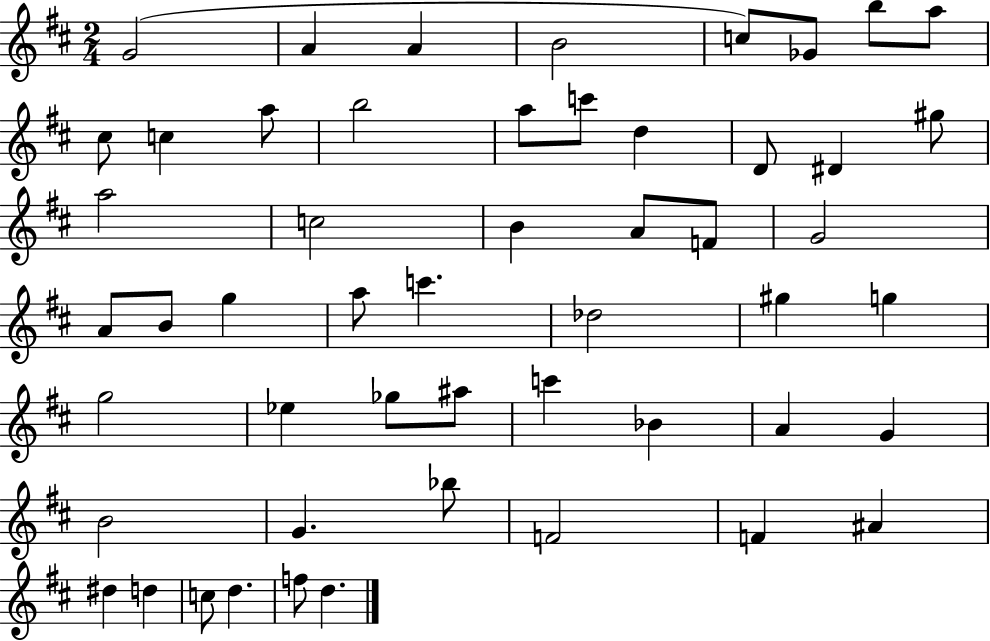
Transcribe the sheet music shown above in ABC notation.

X:1
T:
M:2/4
L:1/8
K:D
(G4 | A2 A2 | B4 | =c) _G b a |
c =c2 a | b4 | a =c' d2 | D ^D2 ^g |
a4 | =c4 | B2 A =F | G4 |
A B g2 | a =c'3 | _d4 | ^g2 =g2 |
g4 | _e2 _g ^a | =c'2 _B2 | A2 G2 |
B4 | G3 _b | =F4 | =F2 ^A2 |
^d2 =d2 | =c d3 | =f d3 |]